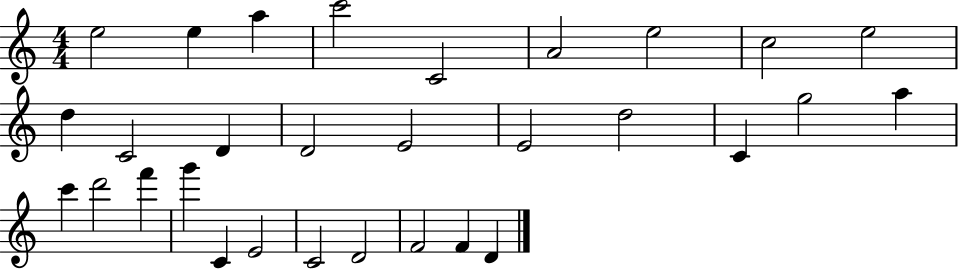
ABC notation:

X:1
T:
M:4/4
L:1/8
K:C
e4 e2 a2 | c'4 C4 | A4 e4 | c4 e4 |
d2 C4 D2 | D4 E4 | E4 d4 | C2 g4 a2 |
c'2 d'4 f'2 | g'2 C2 E4 | C4 D4 | F4 F2 D2 |]